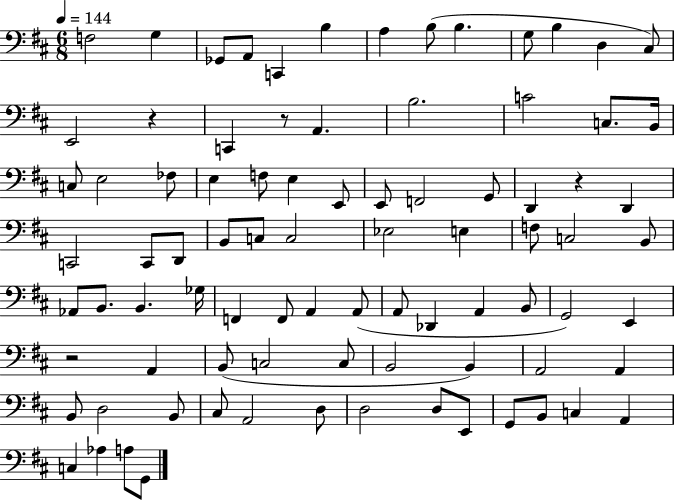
X:1
T:
M:6/8
L:1/8
Q:1/4=144
K:D clef=bass
=F,4 G,2 | _G,, A,, =C,,2 B,2 | A,2 (B, B,3 | G, B,2 D,2 C,) |
E,,4 z2 | =C,,2 z A,,3 | B,6 | =C4 =C,3/2 B,,/2 |
=C, E,4 _F, | E,2 =F, E,2 E,, | E,, =F,,4 G,, | D,,2 z2 D,,2 |
=C,,4 =C,, D,, | B,, =C, =C,4 | _E,4 =E,2 | =F, =C,4 B,, |
_A,, B,,3/2 B,,3 _G,/2 | =F,,2 =F,, A,,2 (A,, | A,, _D,,2 A,,2 B,, | G,,4) E,,2 |
z4 A,,2 | (B,, =C,4 =C, | B,,4 B,,2) | A,,4 A,,2 |
B,, D,4 B,, | C, A,,4 D, | D,4 D, E,, | G,, B,, =C,2 A,,2 |
=C,2 _A,2 =A, G,, |]